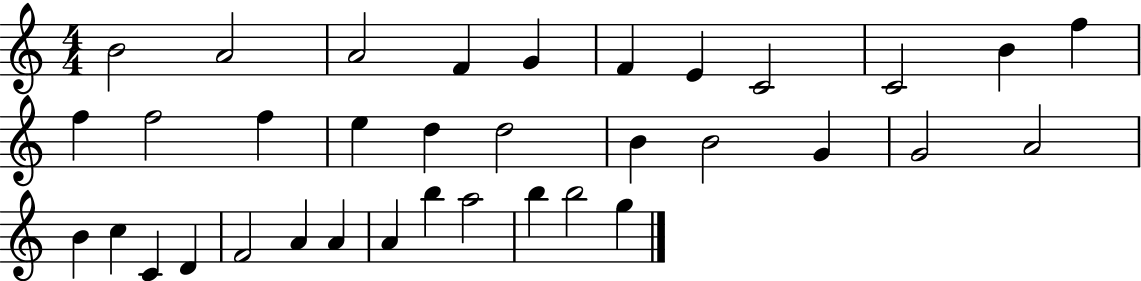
B4/h A4/h A4/h F4/q G4/q F4/q E4/q C4/h C4/h B4/q F5/q F5/q F5/h F5/q E5/q D5/q D5/h B4/q B4/h G4/q G4/h A4/h B4/q C5/q C4/q D4/q F4/h A4/q A4/q A4/q B5/q A5/h B5/q B5/h G5/q